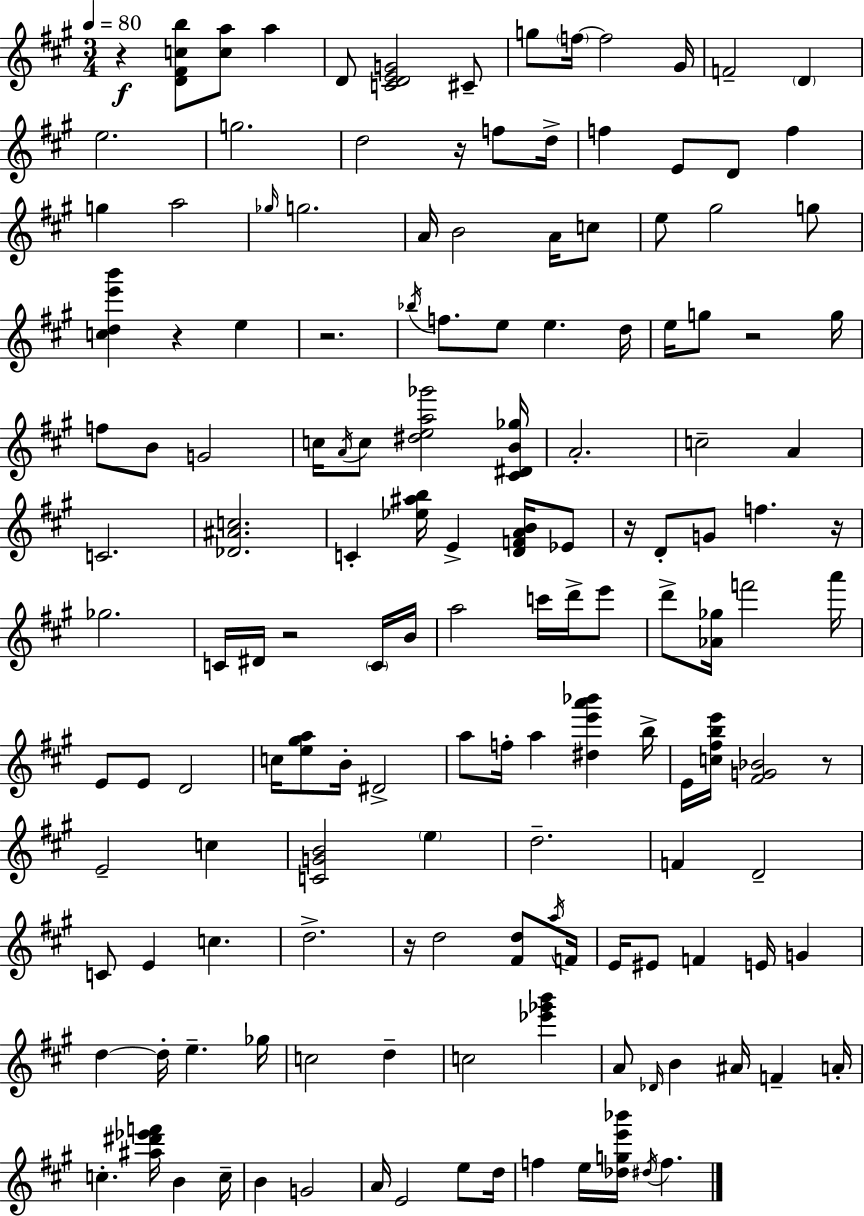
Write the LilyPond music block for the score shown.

{
  \clef treble
  \numericTimeSignature
  \time 3/4
  \key a \major
  \tempo 4 = 80
  r4\f <d' fis' c'' b''>8 <c'' a''>8 a''4 | d'8 <c' d' e' g'>2 cis'8-- | g''8 \parenthesize f''16~ f''2 gis'16 | f'2-- \parenthesize d'4 | \break e''2. | g''2. | d''2 r16 f''8 d''16-> | f''4 e'8 d'8 f''4 | \break g''4 a''2 | \grace { ges''16 } g''2. | a'16 b'2 a'16 c''8 | e''8 gis''2 g''8 | \break <c'' d'' e''' b'''>4 r4 e''4 | r2. | \acciaccatura { bes''16 } f''8. e''8 e''4. d''16 | e''16 g''8 r2 g''16 | \break f''8 b'8 g'2 | c''16 \acciaccatura { a'16 } c''8 <dis'' e'' a'' ges'''>2 <cis' dis' b' ges''>16 | a'2.-. | c''2-- a'4 | \break c'2. | <des' ais' c''>2. | c'4-. <ees'' ais'' b''>16 e'4-> <d' f' a' b'>16 ees'8 | r16 d'8-. g'8 f''4. r16 | \break ges''2. | c'16 dis'16 r2 \parenthesize c'16 b'16 | a''2 c'''16 d'''16-> e'''8 | d'''8-> <aes' ges''>16 f'''2 a'''16 | \break e'8 e'8 d'2 | c''16 <e'' gis'' a''>8 b'16-. dis'2-> | a''8 f''16-. a''4 <dis'' e''' a''' bes'''>4 b''16-> | e'16 <c'' fis'' b'' e'''>16 <fis' g' bes'>2 r8 | \break e'2-- c''4 | <c' g' b'>2 \parenthesize e''4 | d''2.-- | f'4 d'2-- | \break c'8 e'4 c''4. | d''2.-> | r16 d''2 <fis' d''>8 \acciaccatura { a''16 } f'16 | e'16 eis'8 f'4 e'16 g'4 | \break d''4~ d''16-. e''4.-- ges''16 | c''2 d''4-- | c''2 <ees''' ges''' b'''>4 | a'8 \grace { des'16 } b'4 ais'16 f'4-- a'16-. | \break c''4.-. <ais'' dis''' ees''' f'''>16 b'4 c''16-- | b'4 g'2 | a'16 e'2 e''8 d''16 | f''4 e''16 <des'' g'' e''' bes'''>16 \acciaccatura { dis''16 } f''4. | \break \bar "|."
}